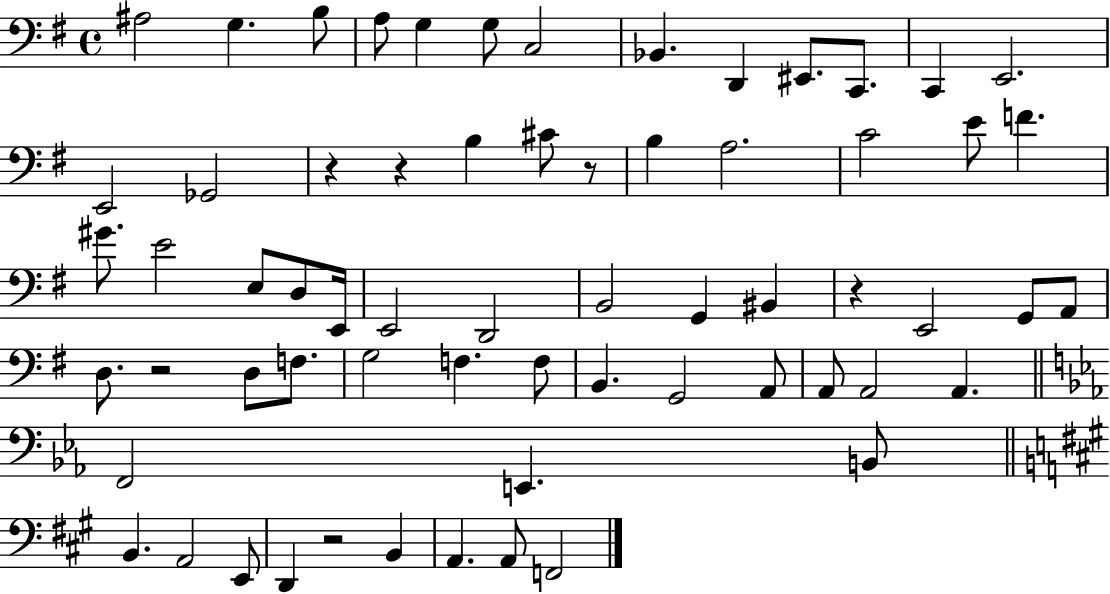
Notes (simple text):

A#3/h G3/q. B3/e A3/e G3/q G3/e C3/h Bb2/q. D2/q E#2/e. C2/e. C2/q E2/h. E2/h Gb2/h R/q R/q B3/q C#4/e R/e B3/q A3/h. C4/h E4/e F4/q. G#4/e. E4/h E3/e D3/e E2/s E2/h D2/h B2/h G2/q B#2/q R/q E2/h G2/e A2/e D3/e. R/h D3/e F3/e. G3/h F3/q. F3/e B2/q. G2/h A2/e A2/e A2/h A2/q. F2/h E2/q. B2/e B2/q. A2/h E2/e D2/q R/h B2/q A2/q. A2/e F2/h